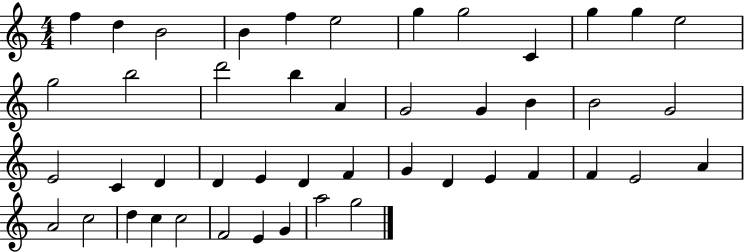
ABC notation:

X:1
T:
M:4/4
L:1/8
K:C
f2 d2 B4 | B2 f2 e4 | g2 g4 C2 | g2 g2 e4 |
g4 b4 | d'4 b2 A2 | G4 G2 B2 | B4 G4 |
E4 C2 D2 | D2 E2 D2 F2 | G2 D2 E2 F2 | F2 E4 A2 |
A4 c4 | d2 c2 c4 | F4 E2 G2 | a4 g4 |]